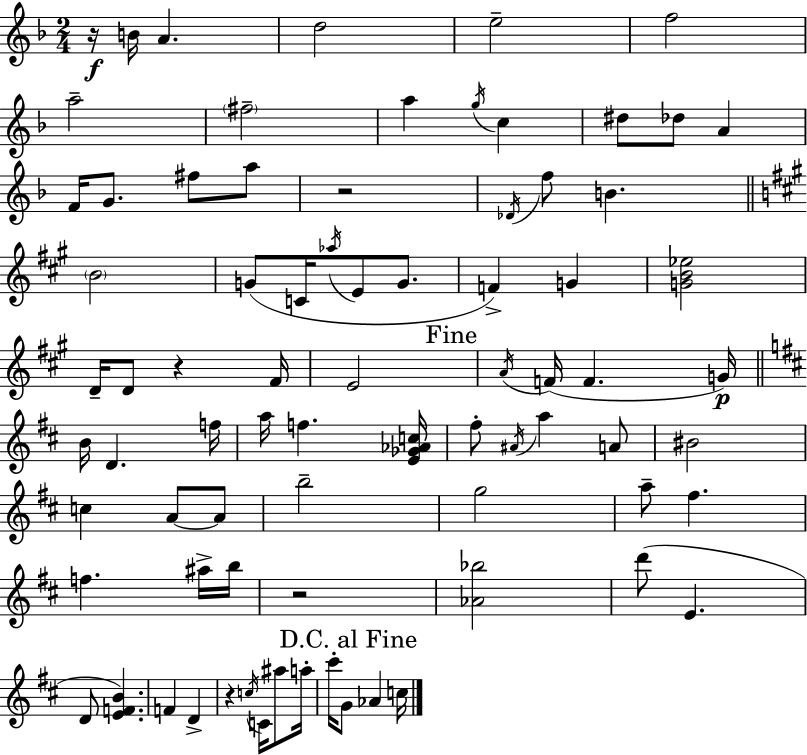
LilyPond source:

{
  \clef treble
  \numericTimeSignature
  \time 2/4
  \key f \major
  r16\f b'16 a'4. | d''2 | e''2-- | f''2 | \break a''2-- | \parenthesize fis''2-- | a''4 \acciaccatura { g''16 } c''4 | dis''8 des''8 a'4 | \break f'16 g'8. fis''8 a''8 | r2 | \acciaccatura { des'16 } f''8 b'4. | \bar "||" \break \key a \major \parenthesize b'2 | g'8( c'16 \acciaccatura { aes''16 } e'8 g'8. | f'4->) g'4 | <g' b' ees''>2 | \break d'16-- d'8 r4 fis'16 | e'2 | \once \override Score.RehearsalMark.break-visibility = #begin-of-line-invisible \once \override Score.RehearsalMark.self-alignment-X = #RIGHT \mark "Fine" \acciaccatura { a'16 } f'16( f'4. g'16\p) | \bar "||" \break \key b \minor b'16 d'4. f''16 | a''16 f''4. <e' ges' aes' c''>16 | fis''8-. \acciaccatura { ais'16 } a''4 a'8 | bis'2 | \break c''4 a'8~ a'8 | b''2-- | g''2 | a''8-- fis''4. | \break f''4. ais''16-> b''16 | r2 | <aes' bes''>2 | d'''8( e'4. | \break d'8 <e' f' b'>4.) | f'4 d'4-> | r4 \acciaccatura { c''16 } c'16 ais''8 a''16-. | cis'''16-. g'8 aes'4 c''16 | \break \once \override Score.RehearsalMark.break-visibility = #begin-of-line-invisible \once \override Score.RehearsalMark.self-alignment-X = #RIGHT \mark "D.C. al Fine" \bar "|."
}